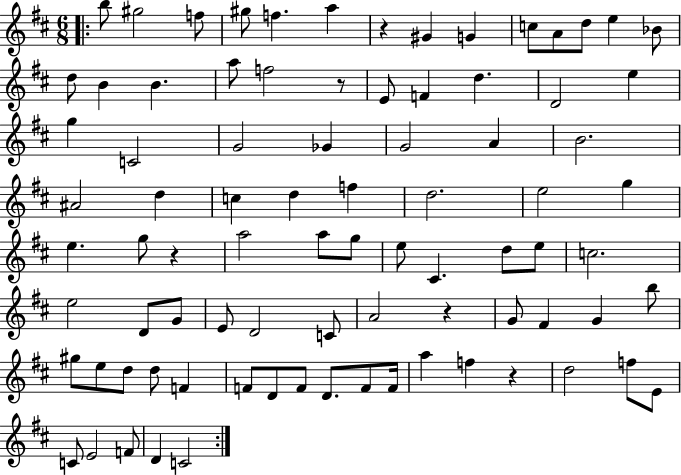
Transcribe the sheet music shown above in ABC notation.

X:1
T:
M:6/8
L:1/8
K:D
|: b ^g4 =f | ^g =f3 a2 | z2 ^G2 =G2 | =c A d e2 _B |
d B2 B3 | a =f4 z | E =F2 d3 | D4 e2 |
g2 =C4 | G4 _G2 | G4 A2 | B6 |
^A4 d2 | =c2 d2 =f2 | d6 | e4 g2 |
e3 g z2 | a4 a g | e C3 d e | =c6 |
e4 D G | E D4 =C | A4 z2 | G F2 G2 b |
^g e d d =F2 | =F D =F D3/2 =F =F/2 | a2 =f2 z2 | d4 =f E |
=C E4 =F | D2 =C4 :|